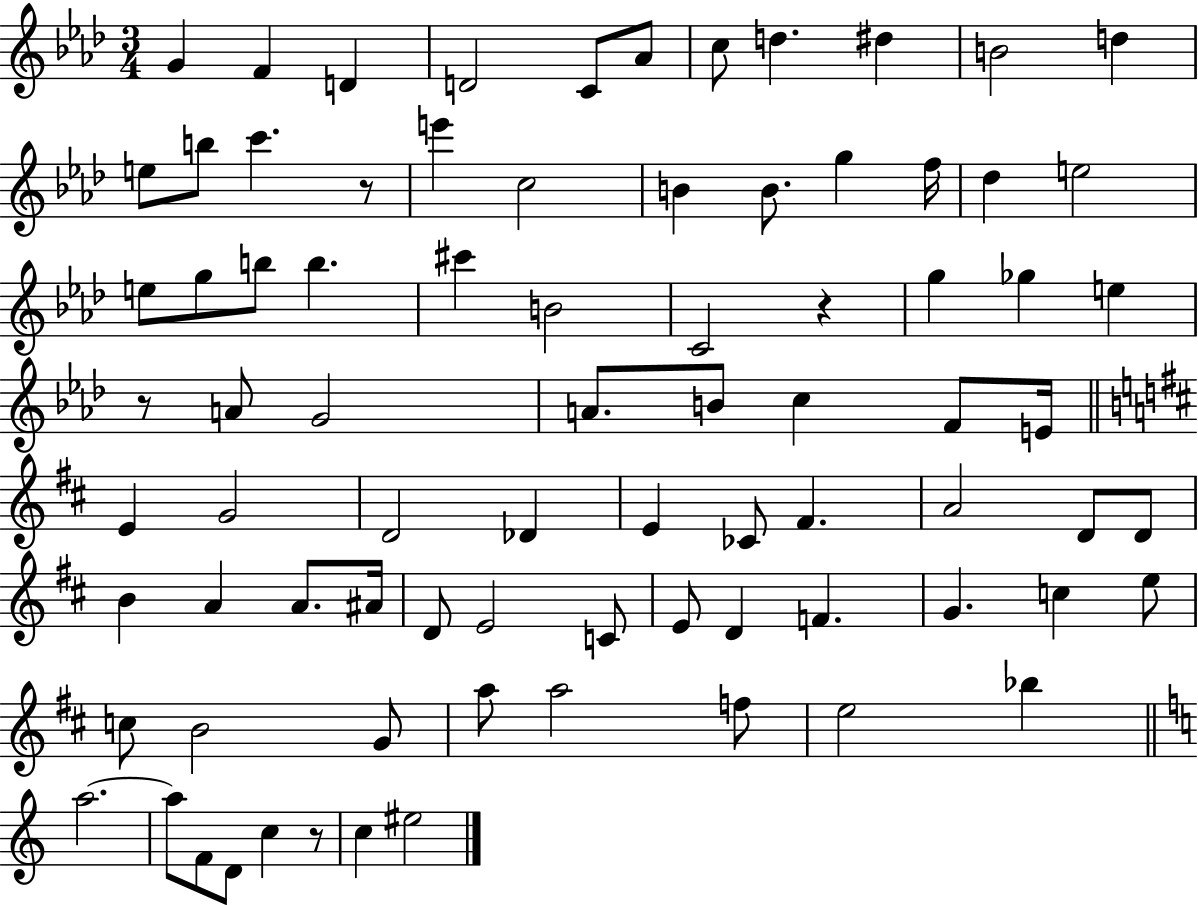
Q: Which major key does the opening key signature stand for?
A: Ab major